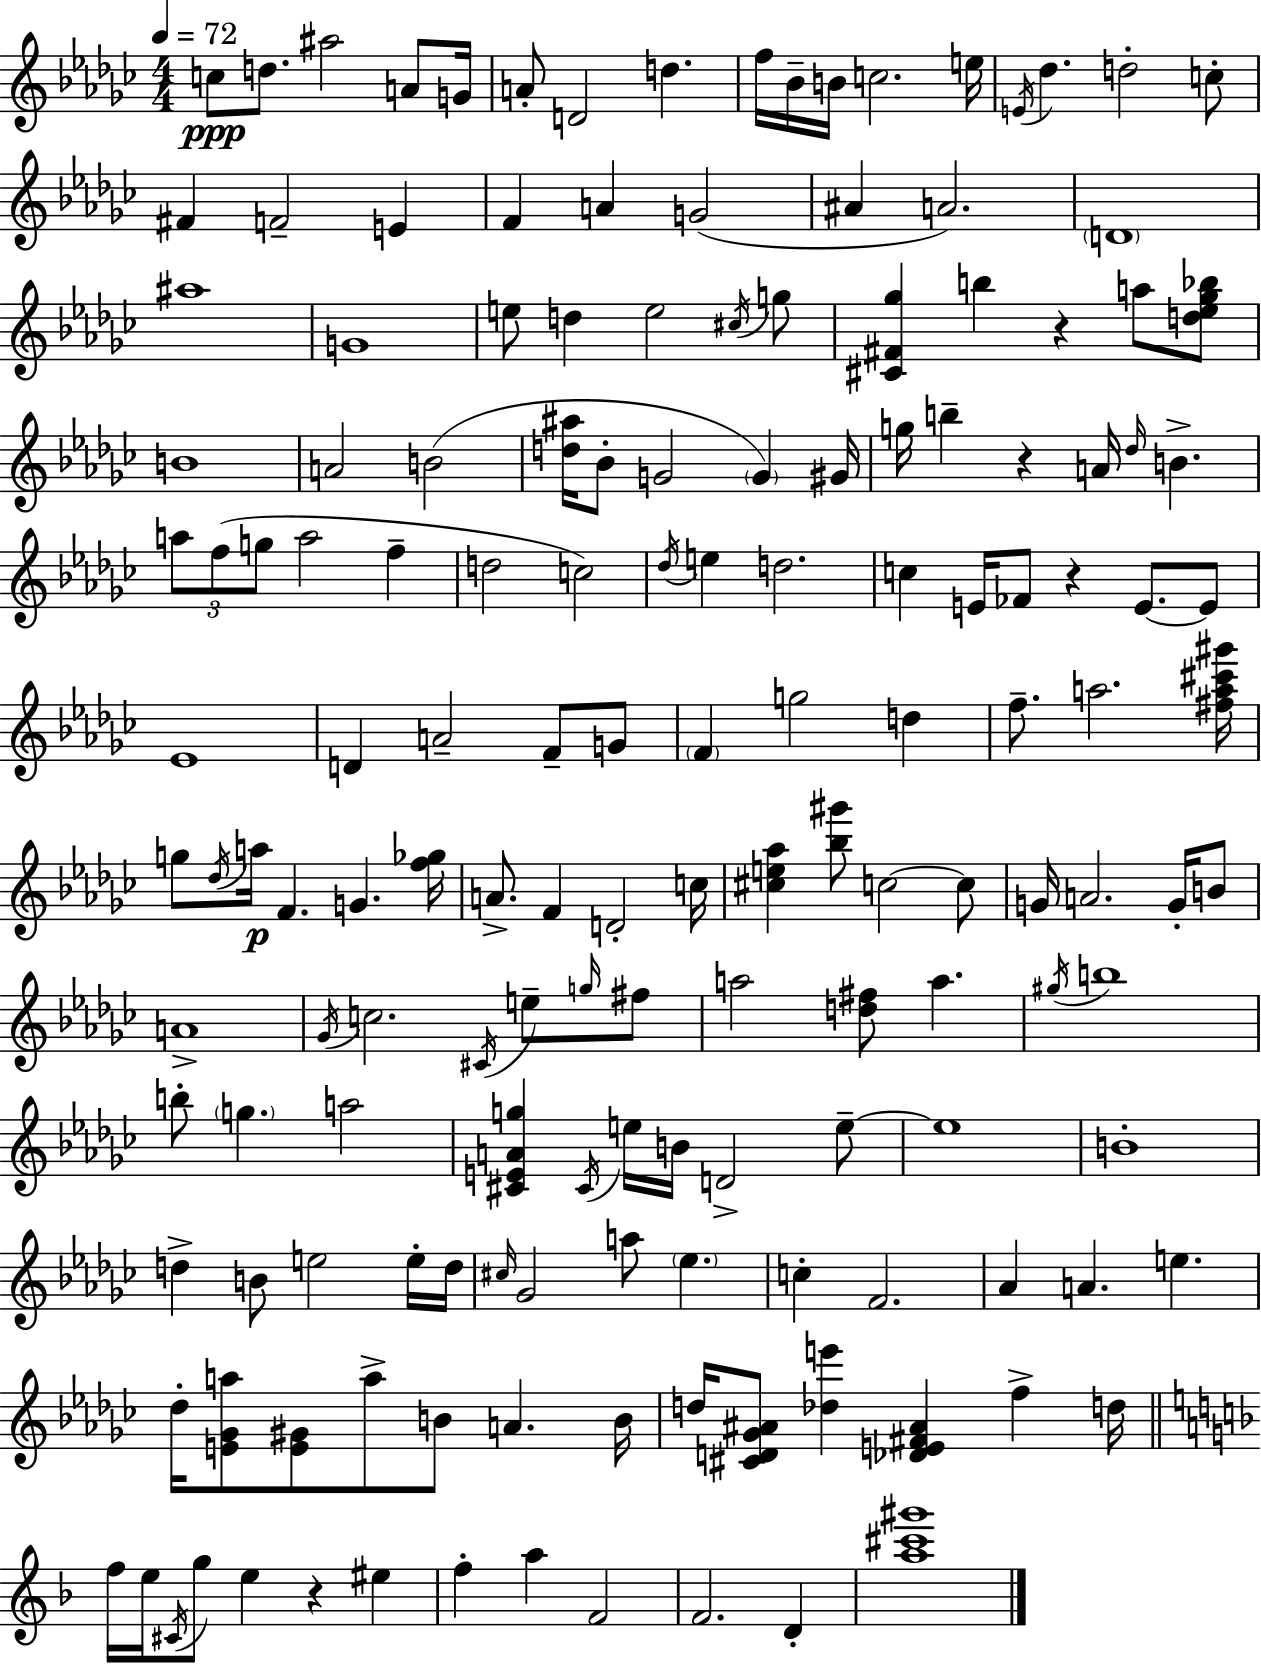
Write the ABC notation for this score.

X:1
T:
M:4/4
L:1/8
Q:1/4=72
K:Ebm
!ppp!=c =d3/2 ^a4 =A =G/2 | .=A =D4 =d3 | f/2 !tenuto!B/2 =B/2 =c6 =e/2 | {/=E/2} d3 .=d4 .=c |
^F2 !tenuto!=F4 =E2 | F2 =A2 (=G4 | ^A2 =A6) | =D8 |
^a8 | =G8 | =e =d2 =e4 {/^c/2} =g | [^C^Fg]2 =b2 z2 =a [=deg_b] |
=B8 | =A4 (=B4 | [=d^a]/2 .B =G4 =G2) ^G/2 | =g/2 !tenuto!=b2 z2 =A/2 {d/2} !accent!=B3 |
(3=a (f =g =a4 !tenuto!f2 | =d4 =c4) | {/d/2} =e2 =d6 | =c2 =E/2 _F z2 =E3/2- =E |
E8 | =D2 !tenuto!=A4 !tenuto!F =G | F2 =g4 =d2 | !tenuto!f3/2 =a6 [^f=a^c'^g']/2 |
=g {/d/2} !p!=a/2 F3 =G3 [f_g]/2 | !accent!=A3/2 F2 .=D4 =c/2 | [^c=ea]2 [b^g'] =c4- =c | =G/2 =A6 .=G/2 =B |
!accent!=A8 | {/G/2} =c6 {/^C/2} !tenuto!=e {=g/2} ^f | =a4 [=d^f] =a3 | {/^g/2} =b8 |
.=b =g3 =a4 | [^C=E=A=g]2 {/^C/2} =e/2 =B/2 !accent!=D4 !tenuto!=e- | =e8 | .=B8 |
!accent!=d2 =B =e4 .=e/2 =d/2 | {^c/2} G4 =a e3 | .=c2 F6 | A2 =A3 =e3 |
.d/2 [=EG=a] [=E^G] !accent!=a =B =A3 =B/2 | =d/2 [^C=DG^A] [_d=e']2 [_D=E^F^A]2 !accent!=f2 =d/2 ||
K:F
f/2 e/2 {/^C/2} g e2 z2 ^e2 | .f2 a2 F4 | F6 .D2 | [a^c'^g']8 |]